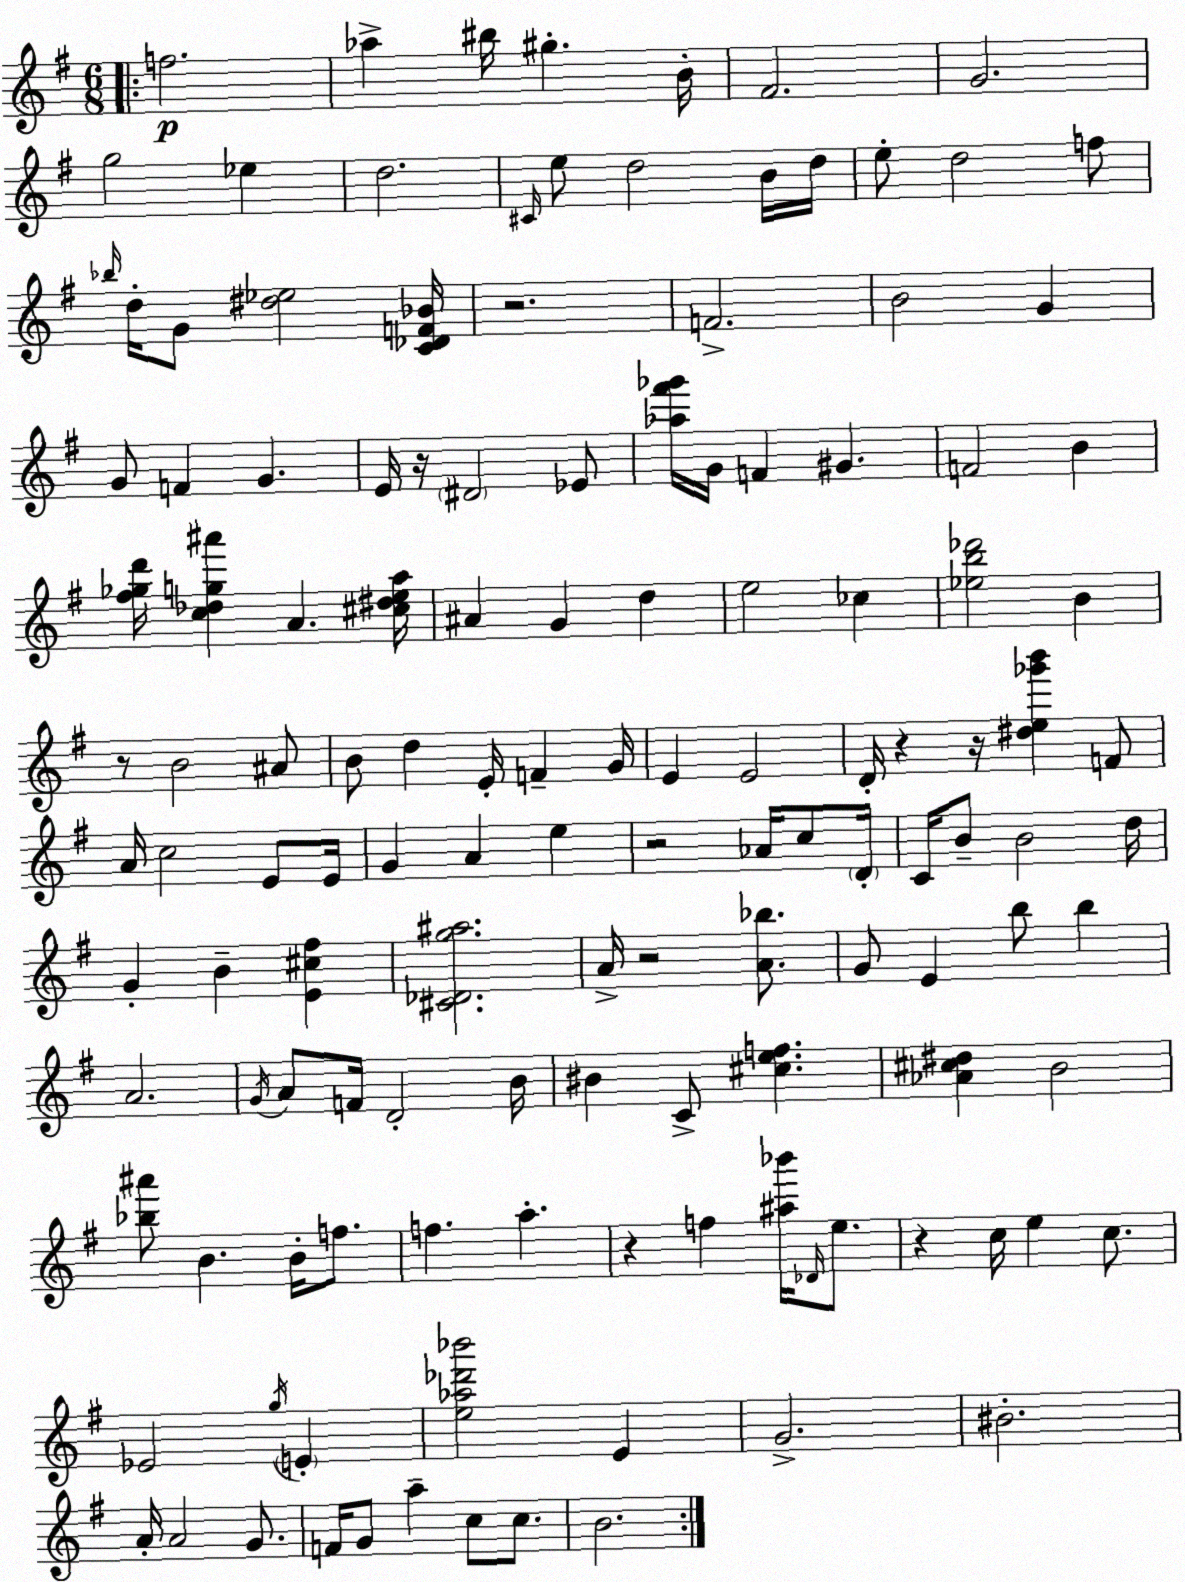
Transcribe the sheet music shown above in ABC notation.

X:1
T:
M:6/8
L:1/8
K:G
|: !p!=f6 | !accent!_a2 ^b/2 .^g3 .=B/2 | F6 | G6 |
g4 _e2 | d6 | {^C/2} e d4 B/2 d/2 | .e d4 =f |
{_b/2} .d/2 G [^d_e]4 [C_D=F_B]/2 | z6 | !accent!=F6 | B4 G2 |
G =F2 G3 | E/2 z/2 ^D4 _E | [_af'_g']/2 =G/2 =F2 ^G3 | =F4 B2 |
[f_gd']/2 [c_d=g^a']2 =A3 [^c^de=a]/2 | ^A2 G2 d2 | e4 _c2 | [_eb_d']4 B2 |
z B4 ^A | B d2 .E/2 !tenuto!=F2 G/2 | E2 E4 | .D/2 z2 z/2 [^de_g'b']2 =F |
A/2 c4 E E/2 | G2 A2 e2 | z4 _A/2 c .D/2 | C/2 !tenuto!B B4 d/2 |
.G2 !tenuto!B2 [E^cf]2 | [^C_Dg^a]6 | !accent!A/2 z4 [A_b]3/2 | G E2 b b2 |
A6 | {/G/2} A =F/2 .D4 B/2 | ^B2 !accent!C [^ce=f]3 | [_A^c^d]2 B4 |
[_b^a'] =B3 .=B/2 =f3/2 | =f3 .a3 | z2 =f2 [^a_b']/2 {_D/2} e3/2 | z2 c/2 e2 c3/2 |
_E4 {/g/2} .=E2 | [e_a_d'_b']4 E2 | !accent!G6 | .^B6 |
.A/2 A4 G3/2 | =F/2 G !tenuto!a2 c c3/2 | B6 :|